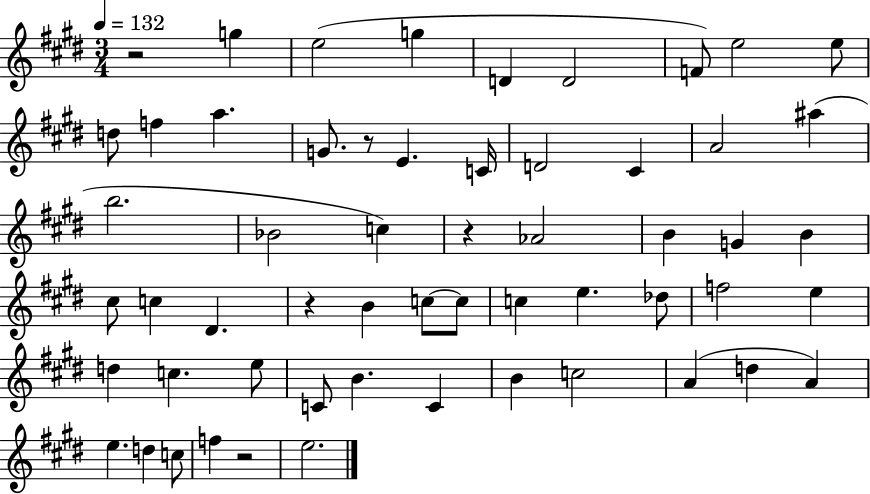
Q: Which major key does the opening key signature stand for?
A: E major